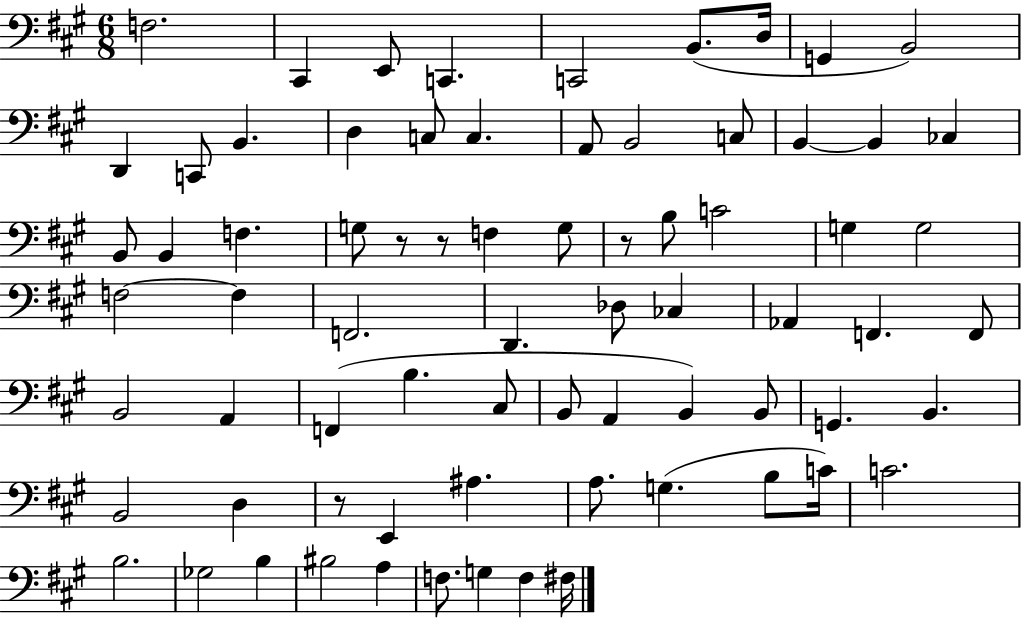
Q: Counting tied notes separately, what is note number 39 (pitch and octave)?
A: F2